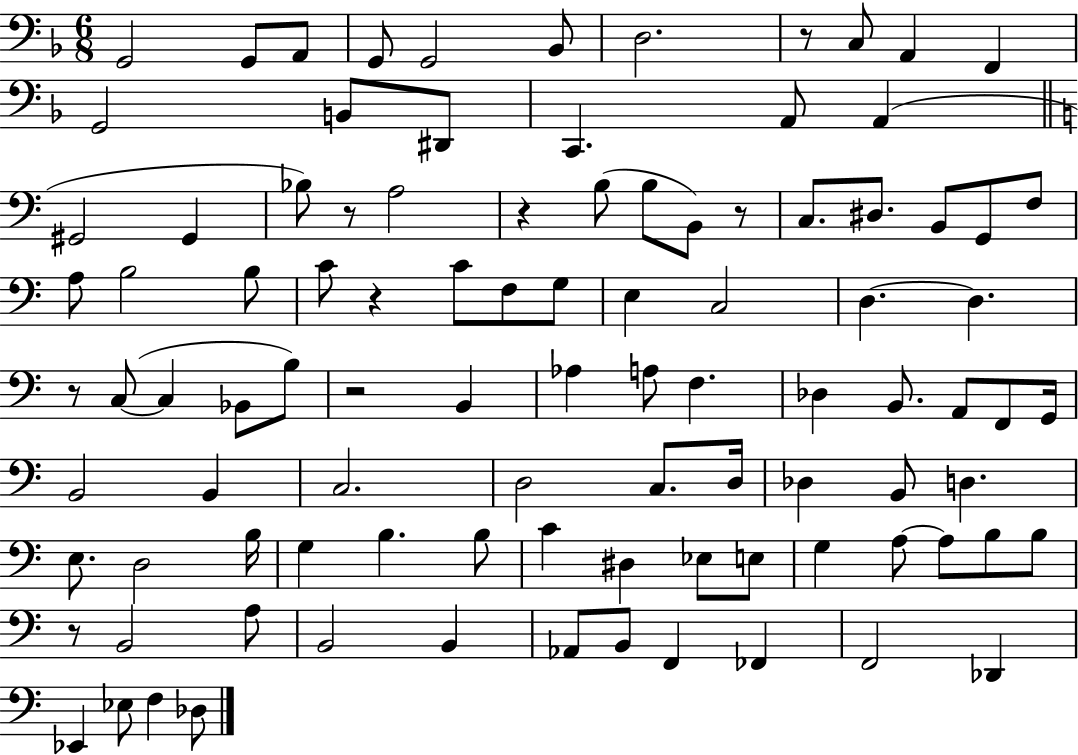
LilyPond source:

{
  \clef bass
  \numericTimeSignature
  \time 6/8
  \key f \major
  g,2 g,8 a,8 | g,8 g,2 bes,8 | d2. | r8 c8 a,4 f,4 | \break g,2 b,8 dis,8 | c,4. a,8 a,4( | \bar "||" \break \key c \major gis,2 gis,4 | bes8) r8 a2 | r4 b8( b8 b,8) r8 | c8. dis8. b,8 g,8 f8 | \break a8 b2 b8 | c'8 r4 c'8 f8 g8 | e4 c2 | d4.~ d4. | \break r8 c8~( c4 bes,8 b8) | r2 b,4 | aes4 a8 f4. | des4 b,8. a,8 f,8 g,16 | \break b,2 b,4 | c2. | d2 c8. d16 | des4 b,8 d4. | \break e8. d2 b16 | g4 b4. b8 | c'4 dis4 ees8 e8 | g4 a8~ a8 b8 b8 | \break r8 b,2 a8 | b,2 b,4 | aes,8 b,8 f,4 fes,4 | f,2 des,4 | \break ees,4 ees8 f4 des8 | \bar "|."
}